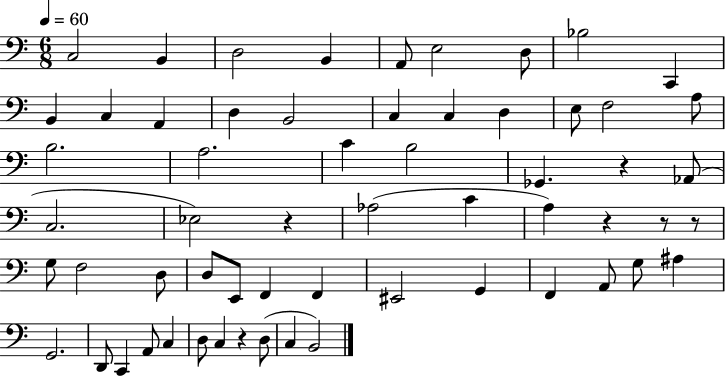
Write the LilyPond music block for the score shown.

{
  \clef bass
  \numericTimeSignature
  \time 6/8
  \key c \major
  \tempo 4 = 60
  c2 b,4 | d2 b,4 | a,8 e2 d8 | bes2 c,4 | \break b,4 c4 a,4 | d4 b,2 | c4 c4 d4 | e8 f2 a8 | \break b2. | a2. | c'4 b2 | ges,4. r4 aes,8( | \break c2. | ees2) r4 | aes2( c'4 | a4) r4 r8 r8 | \break g8 f2 d8 | d8 e,8 f,4 f,4 | eis,2 g,4 | f,4 a,8 g8 ais4 | \break g,2. | d,8 c,4 a,8 c4 | d8 c4 r4 d8( | c4 b,2) | \break \bar "|."
}